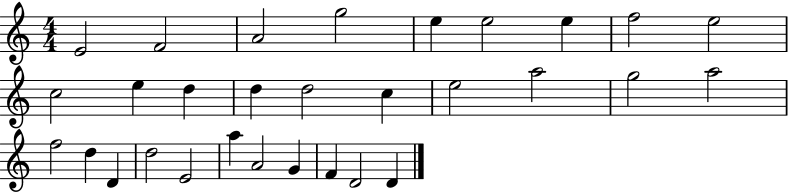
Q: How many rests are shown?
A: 0